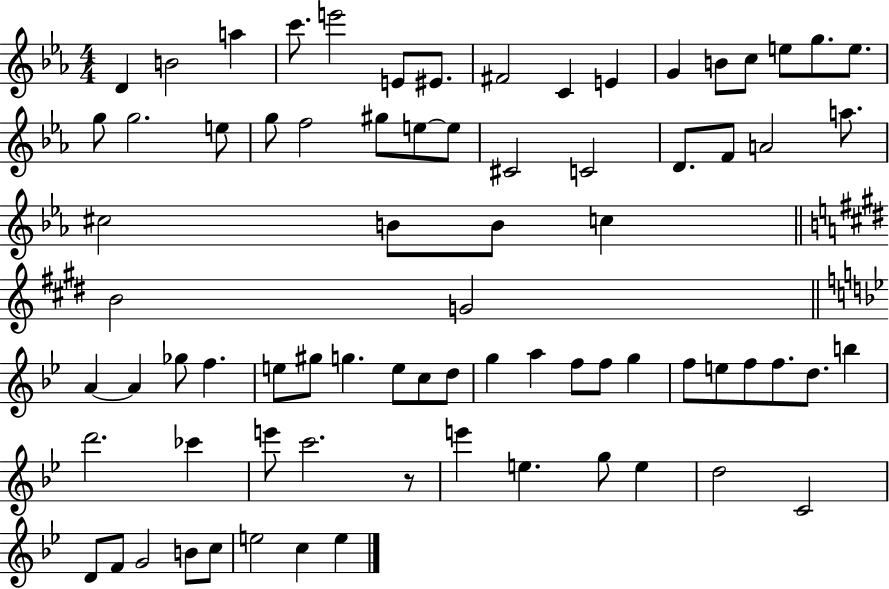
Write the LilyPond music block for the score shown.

{
  \clef treble
  \numericTimeSignature
  \time 4/4
  \key ees \major
  d'4 b'2 a''4 | c'''8. e'''2 e'8 eis'8. | fis'2 c'4 e'4 | g'4 b'8 c''8 e''8 g''8. e''8. | \break g''8 g''2. e''8 | g''8 f''2 gis''8 e''8~ e''8 | cis'2 c'2 | d'8. f'8 a'2 a''8. | \break cis''2 b'8 b'8 c''4 | \bar "||" \break \key e \major b'2 g'2 | \bar "||" \break \key bes \major a'4~ a'4 ges''8 f''4. | e''8 gis''8 g''4. e''8 c''8 d''8 | g''4 a''4 f''8 f''8 g''4 | f''8 e''8 f''8 f''8. d''8. b''4 | \break d'''2. ces'''4 | e'''8 c'''2. r8 | e'''4 e''4. g''8 e''4 | d''2 c'2 | \break d'8 f'8 g'2 b'8 c''8 | e''2 c''4 e''4 | \bar "|."
}